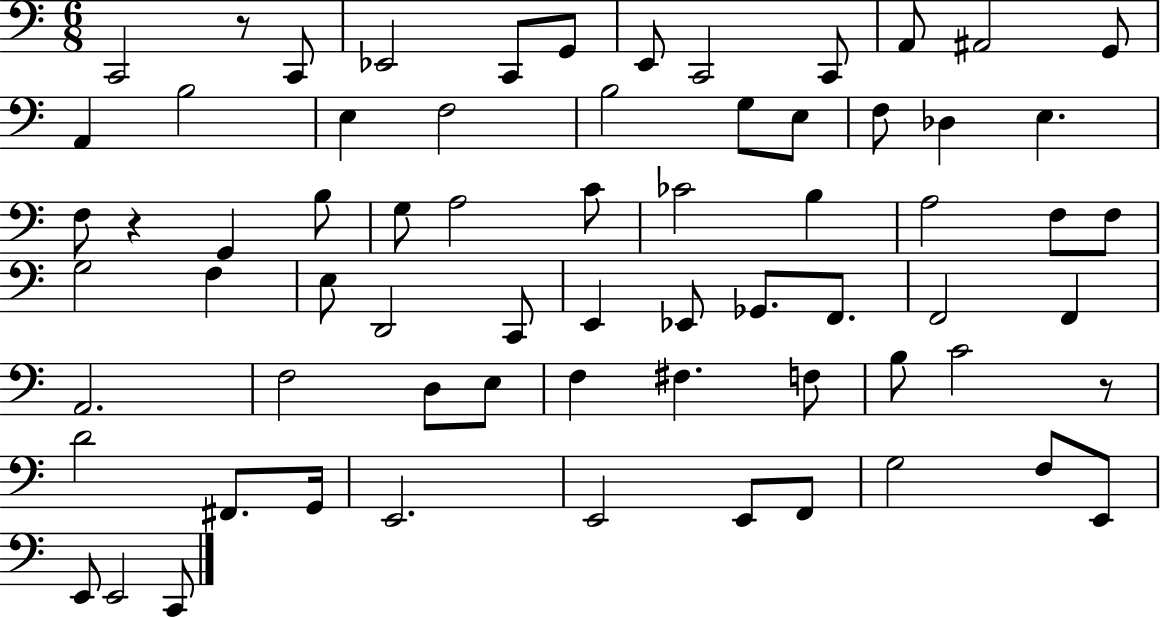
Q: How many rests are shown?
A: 3